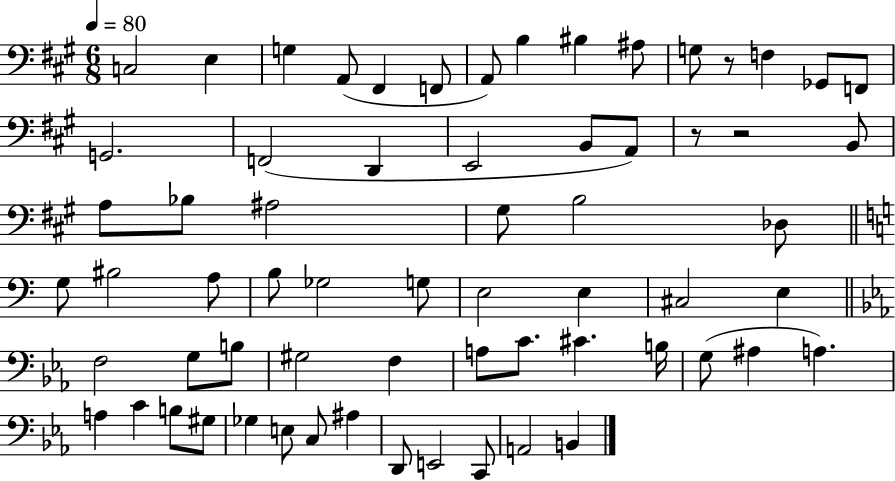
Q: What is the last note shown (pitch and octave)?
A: B2